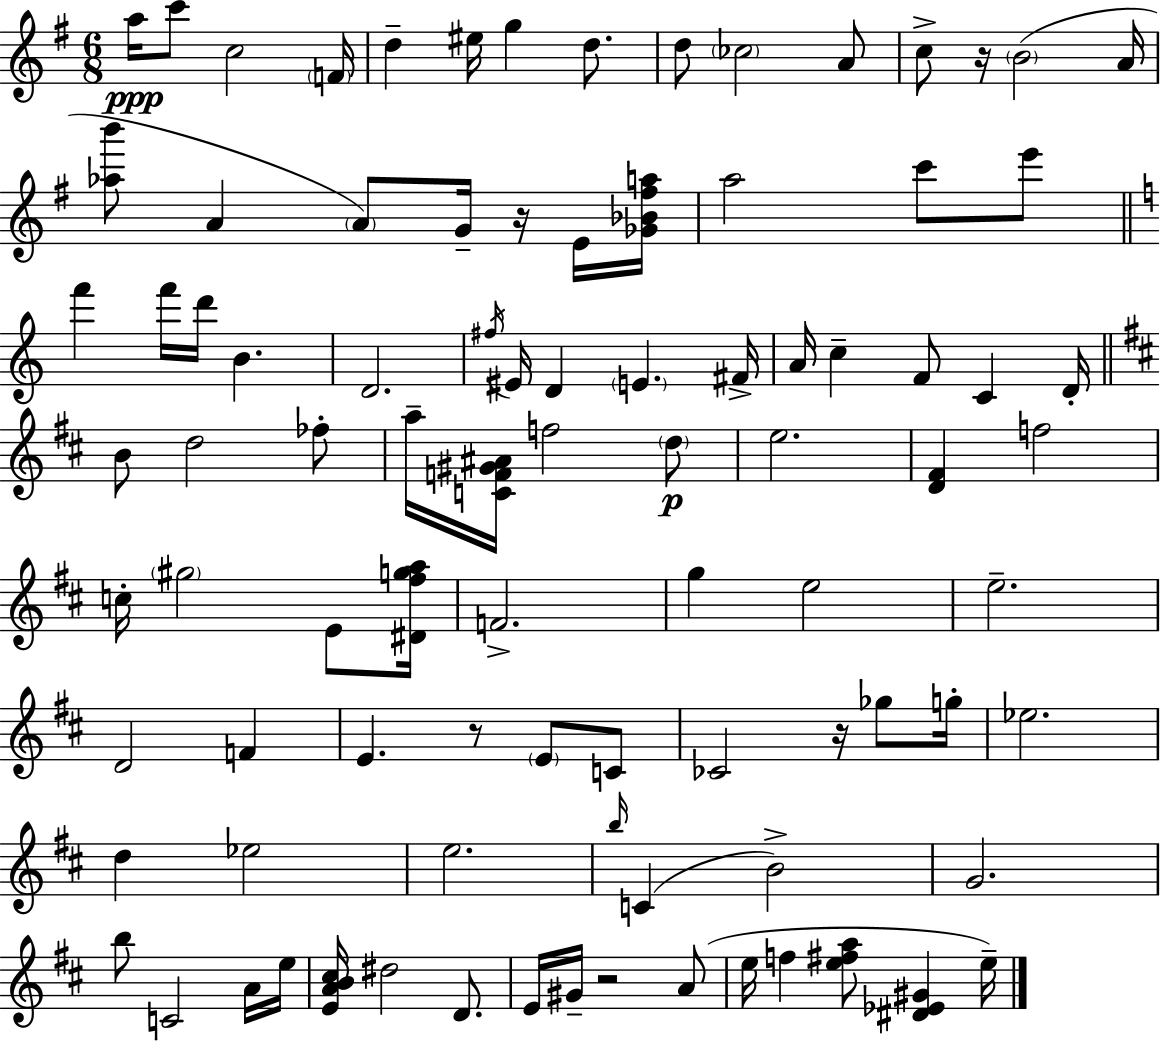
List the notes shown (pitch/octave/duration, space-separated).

A5/s C6/e C5/h F4/s D5/q E#5/s G5/q D5/e. D5/e Cb5/h A4/e C5/e R/s B4/h A4/s [Ab5,B6]/e A4/q A4/e G4/s R/s E4/s [Gb4,Bb4,F#5,A5]/s A5/h C6/e E6/e F6/q F6/s D6/s B4/q. D4/h. {F#5/s} E#4/s D4/q E4/q. F#4/s A4/s C5/q F4/e C4/q D4/s B4/e D5/h Fb5/e A5/s [C4,F4,G#4,A#4]/s F5/h D5/e E5/h. [D4,F#4]/q F5/h C5/s G#5/h E4/e [D#4,F#5,G5,A5]/s F4/h. G5/q E5/h E5/h. D4/h F4/q E4/q. R/e E4/e C4/e Cb4/h R/s Gb5/e G5/s Eb5/h. D5/q Eb5/h E5/h. {B5/s} C4/q B4/h G4/h. B5/e C4/h A4/s E5/s [E4,A4,B4,C#5]/s D#5/h D4/e. E4/s G#4/s R/h A4/e E5/s F5/q [E5,F#5,A5]/e [D#4,Eb4,G#4]/q E5/s